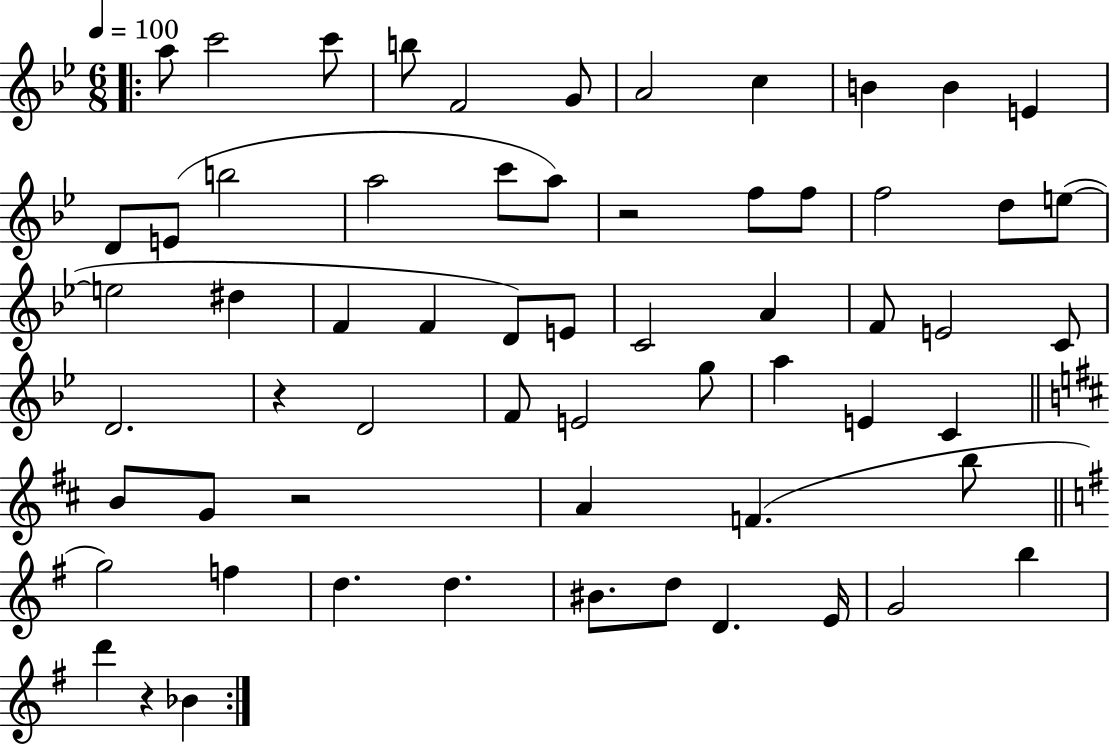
X:1
T:
M:6/8
L:1/8
Q:1/4=100
K:Bb
|: a c'4 c' | =b F4 G | A4 c2 | =B2 =B2 =E2 |
D (=E =b4 | a4 c' a) | z4 f f | f4 d (=e- |
=e4 ^d2 | F2 F2 D) =E | C4 A2 | F =E4 C |
D6 | z2 D4 | F =E4 g | a2 =E2 C2 ||
K:D
B G z4 | A2 (=F3 b ||
K:Em
g4) =f2 | d3 d3 | ^B3/2 d D3 E/2 | G4 b2 |
d'2 z2 _B2 :|